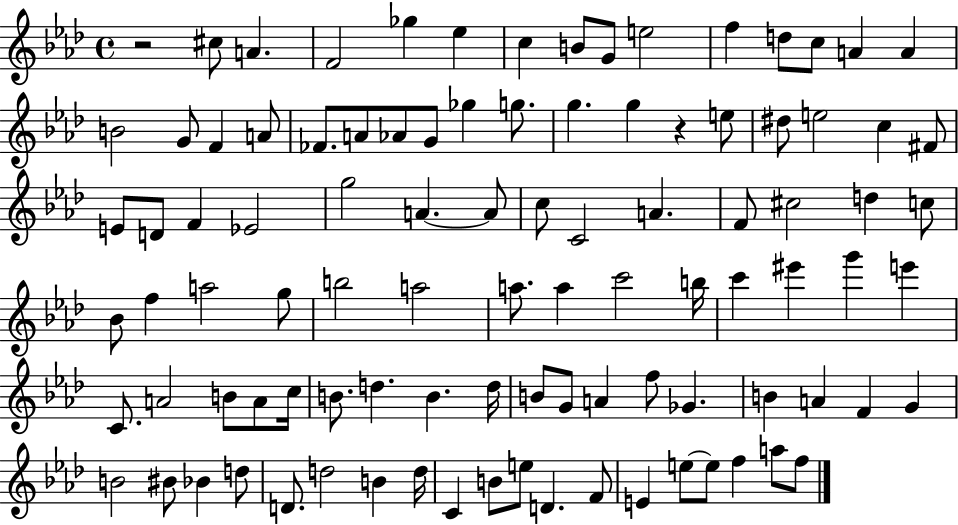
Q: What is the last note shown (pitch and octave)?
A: F5